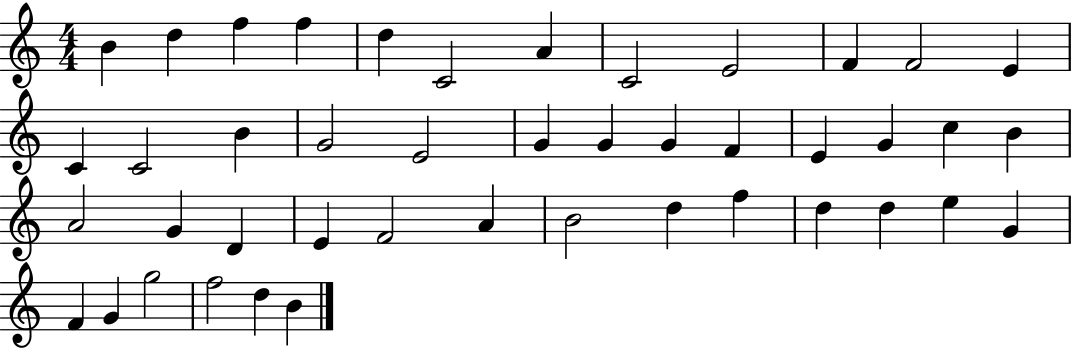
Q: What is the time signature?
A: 4/4